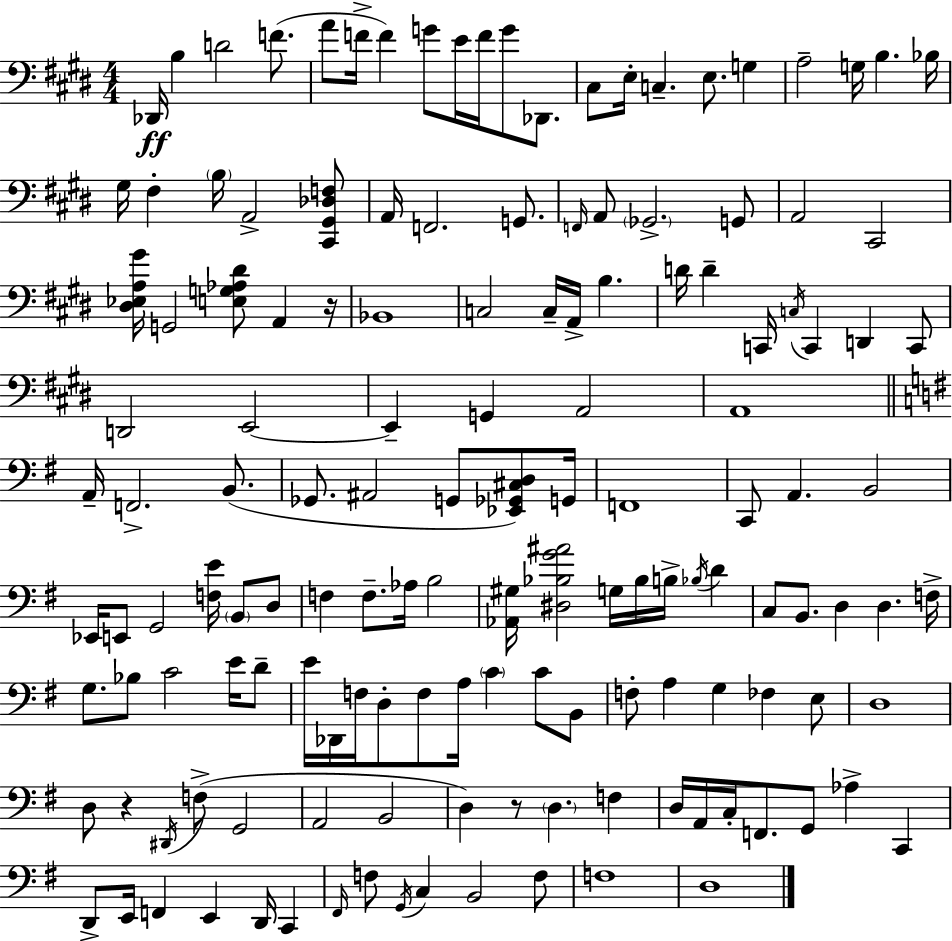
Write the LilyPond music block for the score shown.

{
  \clef bass
  \numericTimeSignature
  \time 4/4
  \key e \major
  des,16\ff b4 d'2 f'8.( | a'8 f'16-> f'4) g'8 e'16 f'16 g'8 des,8. | cis8 e16-. c4.-- e8. g4 | a2-- g16 b4. bes16 | \break gis16 fis4-. \parenthesize b16 a,2-> <cis, gis, des f>8 | a,16 f,2. g,8. | \grace { f,16 } a,8 \parenthesize ges,2.-> g,8 | a,2 cis,2 | \break <dis ees a gis'>16 g,2 <e g aes dis'>8 a,4 r16 | bes,1 | c2 c16-- a,16-> b4. | d'16 d'4-- c,16 \acciaccatura { c16 } c,4 d,4 c,8 | \break d,2 e,2~ | e,4-- g,4 a,2 | a,1 | \bar "||" \break \key g \major a,16-- f,2.-> b,8.( | ges,8. ais,2 g,8 <ees, ges, cis d>8) g,16 | f,1 | c,8 a,4. b,2 | \break ees,16 e,8 g,2 <f e'>16 \parenthesize b,8 d8 | f4 f8.-- aes16 b2 | <aes, gis>16 <dis bes g' ais'>2 g16 bes16 b16-> \acciaccatura { bes16 } d'4 | c8 b,8. d4 d4. f16-> | \break g8. bes8 c'2 e'16 d'8-- | e'16 des,16 f16 d8-. f8 a16 \parenthesize c'4 c'8 b,8 | f8-. a4 g4 fes4 e8 | d1 | \break d8 r4 \acciaccatura { dis,16 } f8->( g,2 | a,2 b,2 | d4) r8 \parenthesize d4. f4 | d16 a,16 c16-. f,8. g,8 aes4-> c,4 | \break d,8-> e,16 f,4 e,4 d,16 c,4 | \grace { fis,16 } f8 \acciaccatura { g,16 } c4 b,2 f8 | f1 | d1 | \break \bar "|."
}